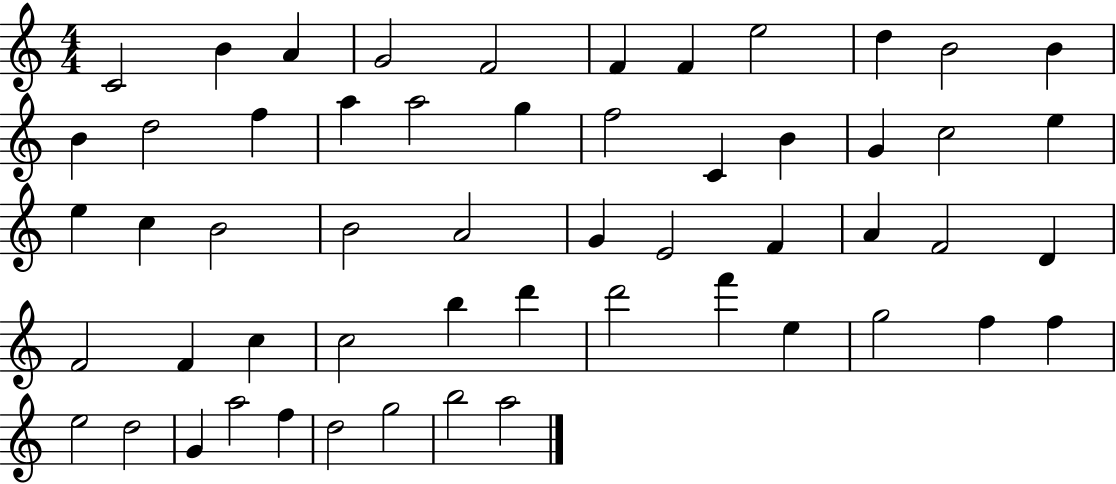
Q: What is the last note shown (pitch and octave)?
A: A5